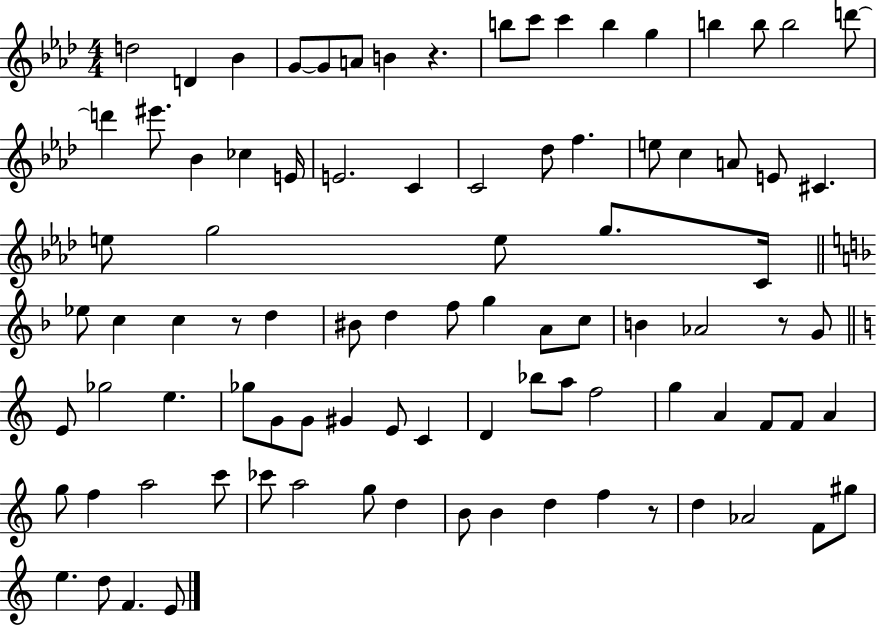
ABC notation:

X:1
T:
M:4/4
L:1/8
K:Ab
=d4 =D2 B2 | G- G =A =B2 z3 | =b c' c'2 =b2 g2 | =b2 =b =b4 =d'- |
=d'2 ^e'3/2 B2 _c2 =E/2 | =E6 C2 | C4 d f3 | =e c2 =A =E ^C3 |
=e g4 =e g3/2 C/2 ||
K:Dm
_e c2 c2 z d2 | ^B d2 f g2 A c | =B2 _A4 z G ||
K:C
E _g4 e3 | _g =G =G ^G2 E C2 | D2 _b a f4 | g2 A2 F F A2 |
g f2 a4 c' | _c' a4 g d2 | B B2 d2 f2 z | d2 _A4 F ^g |
e3 d F3 E |]